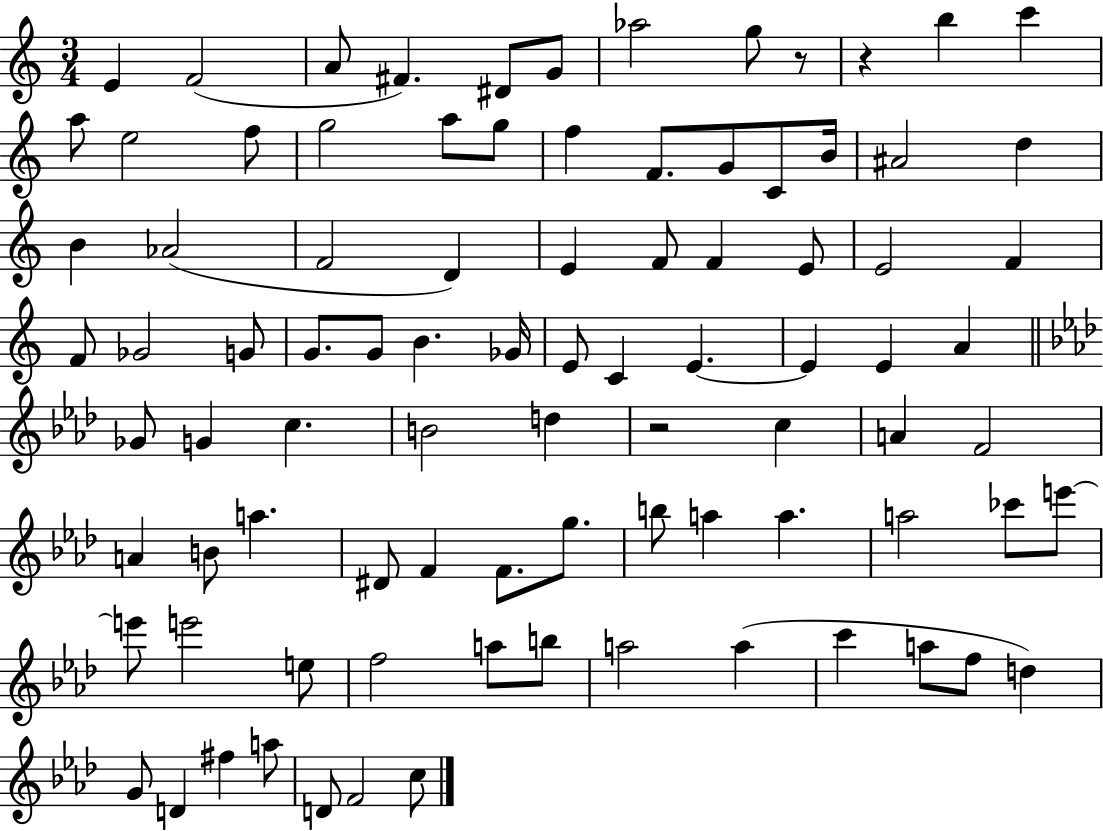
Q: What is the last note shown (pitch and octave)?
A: C5